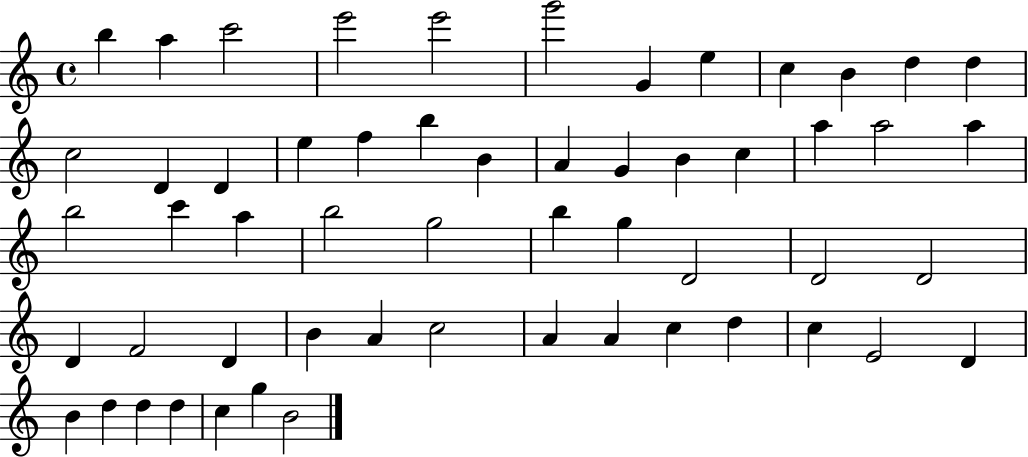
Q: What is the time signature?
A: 4/4